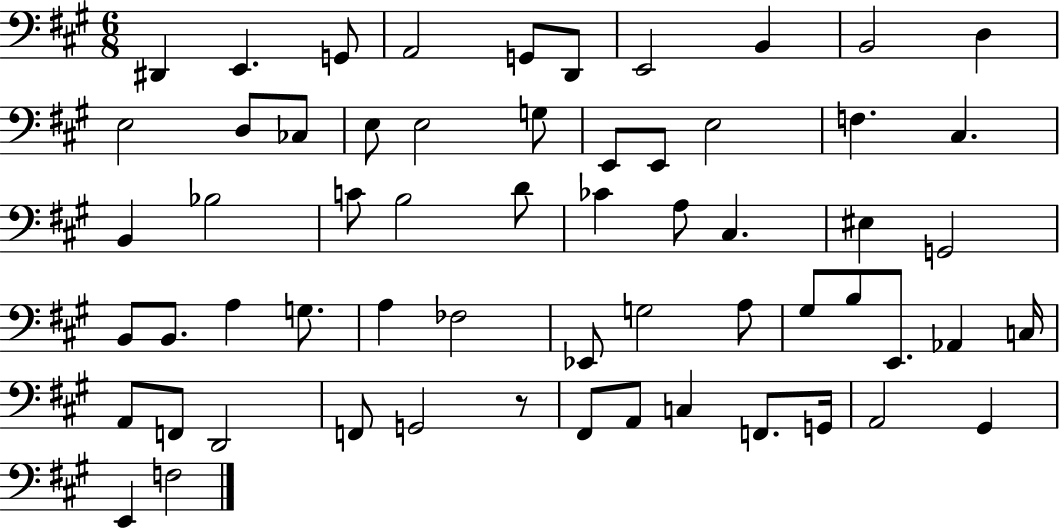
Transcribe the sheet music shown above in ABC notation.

X:1
T:
M:6/8
L:1/8
K:A clef=bass
^D,,2 E,,3 =G,, | A,,4 =G,, D,, | E,,4 B,,2 | B,,4 D,2 |
E,4 D, _C, | E, E,4 =G, | E,, E,, E,4 | =F,3 C,3 |
B,,2 _B,4 | =C B,4 D | _C2 A, ^C,3 | ^E,2 =G,,4 |
B,, B,,3/2 A,2 =G,3/2 | A,2 _F,4 | _E,, =G,4 A, | G, B, E,,3/2 _A,,2 =C,/2 |
A,, =F,, D,,4 | =F,, =G,,4 z | F,, A,, =C,2 =F,,3/2 =G,,/2 | A,,4 G,,2 |
E,,2 =F,4 |]